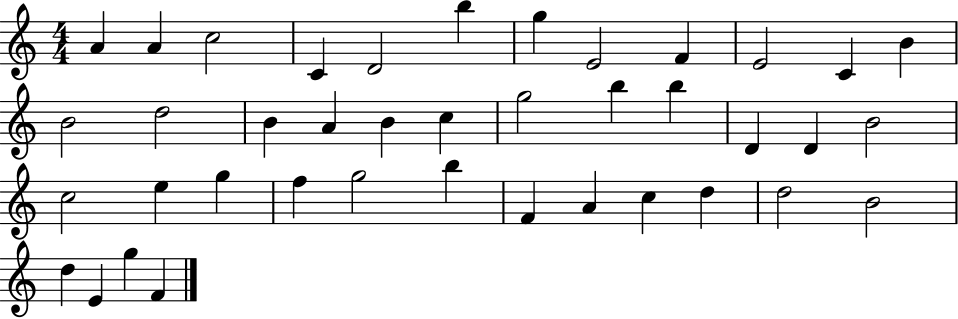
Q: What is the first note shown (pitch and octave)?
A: A4